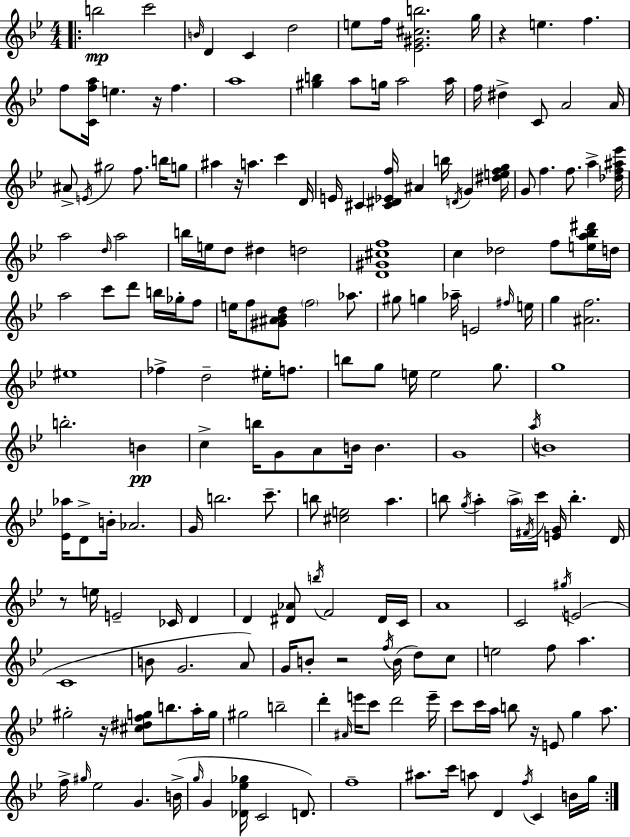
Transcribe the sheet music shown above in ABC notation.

X:1
T:
M:4/4
L:1/8
K:Gm
|: !mp!=b4 c'4 | {=B/2} D2 C2 d4 | =e f/2 [_E^G^c=b]6 =g/2 | z2 =e3 f3 |
f [Cfa]/2 =e3 z/2 f3 | a8 | [^g=b]2 a =g/2 a4 a/2 | f/2 !accent!^d2 C A4 A/2 |
!accent!^A {/=E/2} ^g4 f3/2 =b/2 =g | ^a2 z/2 =a3 c'2 D/2 | =E/2 ^C2 [^C^D_Ef]/2 ^A2 =b/2 {/=D/2} G2 [^d=efg]/2 | G f3 f3/2 !accent!a2 [_df^ae']/2 |
a4 {d/2} a4 | =b/2 =e/2 d ^d2 =d4 | [D^G^cf]8 | c2 _d4 f [=eab^d']/2 =d/2 |
a4 c' d' =b/2 ._g/2 f | =e/2 f [^G^ABd] f4 _a3/2 | ^g =g2 !tenuto!_a/2 =E4 {^f/2} =e/2 | g2 [^Af]6 |
^e8 | !accent!_f2 !tenuto!d4 .^e/2 =f3/2 | =b g =e/2 =e4 g3/2 | g8 |
.=b6 !pp!=B2 | !accent!c2 =b/2 G A =B/2 =B3 | G8 | {/a/2} =B8 |
[E_a]/2 !accent!D .=B/2 _A6 | G/2 =b6 !tenuto!c'3/2 | =b [^c=e]4 a3 | =b {/g/2} .a2 !accent!a/2 {/^F/2} c'/2 [=EG]/2 .=b3 D/2 |
z =e/2 !tenuto!=E4 _C/2 D2 | D2 [^D_A] {/=b/2} F4 ^D/2 C/2 | A8 | C4 {/^g/2} (=E4 |
C8 | =B G6 A) | G/2 .=B z4 {/f/2} (=B/2 d) c | =e4 f a3 |
.^g4 z/2 [^c^df=g] =b3/2 .a/2 =g/2 | ^g4 !tenuto!=b4 | .d'2 {^A/2} =e'/2 c' d'4 !tenuto!=e'/2 | c' c'/2 a/2 =b z/2 =E g2 a3/2 |
!accent!f/2 {^g/2} e4 =G3 (!accent!=B/2 | {g/2} G2 [_De_g]/2 C4 =D3/2) | !tenuto!f8 | ^a3/2 c'/2 =a D2 {/f/2} C2 =B/2 g/2 :|